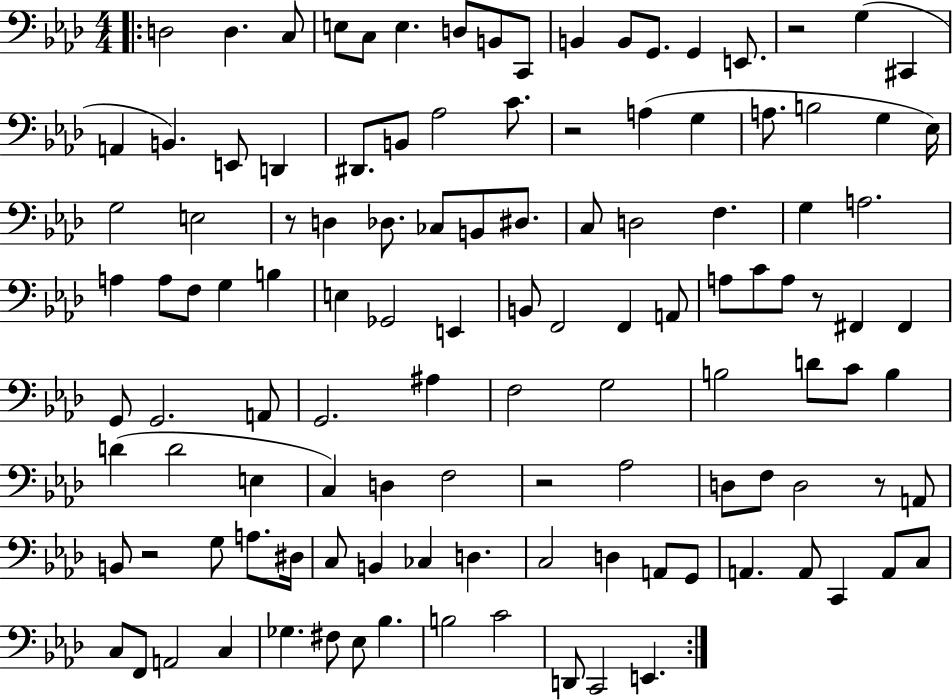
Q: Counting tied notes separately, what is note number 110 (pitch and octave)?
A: C2